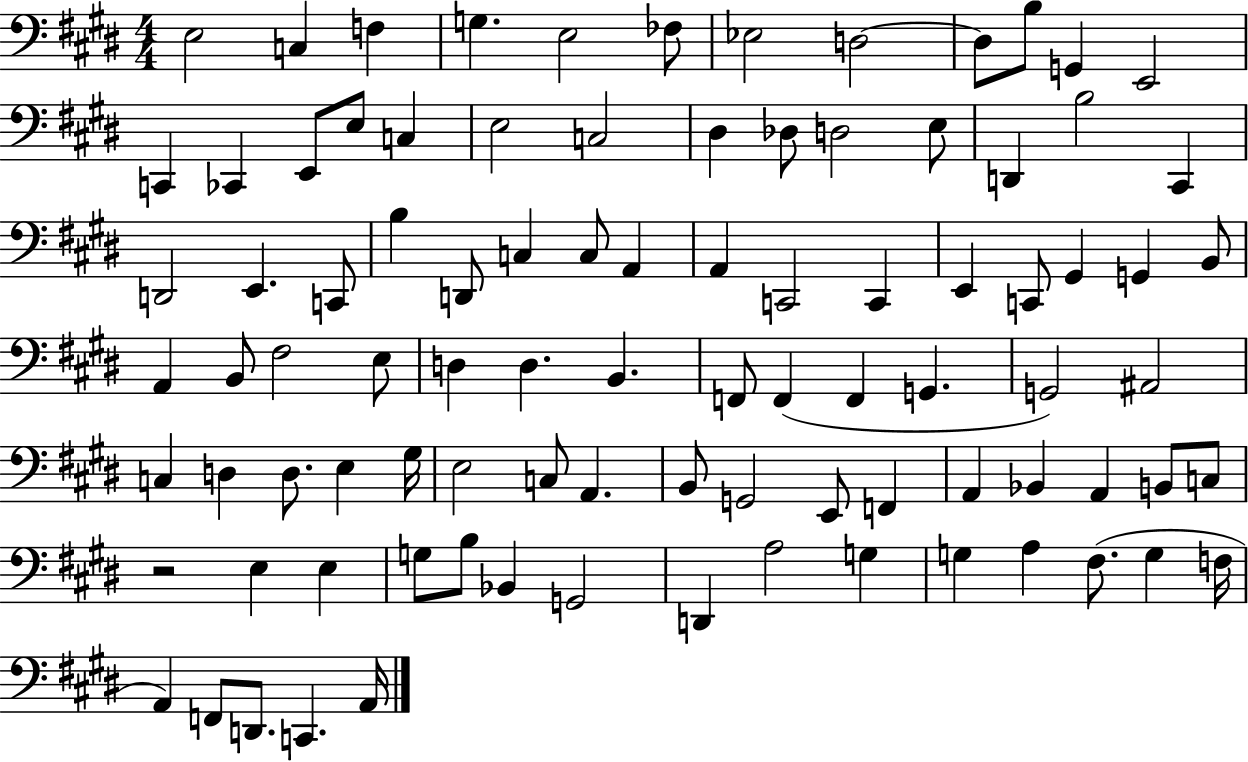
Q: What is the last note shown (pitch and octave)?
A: A2